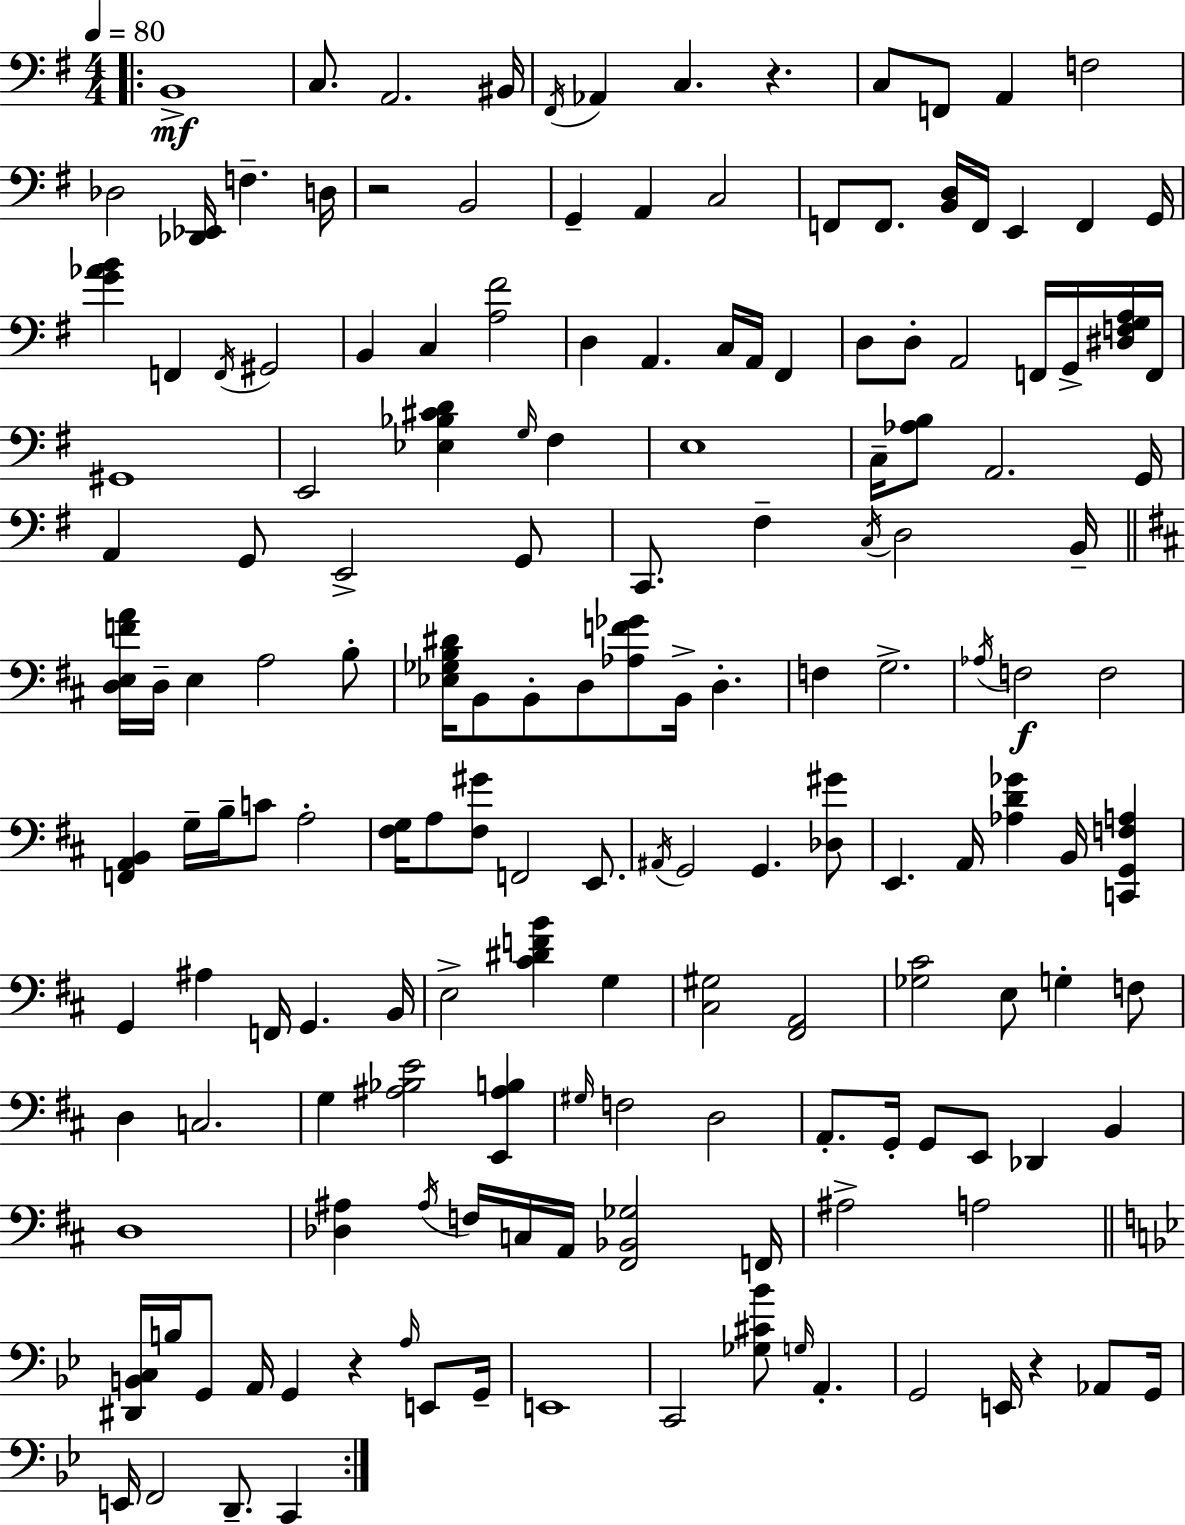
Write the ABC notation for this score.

X:1
T:
M:4/4
L:1/8
Q:1/4=80
K:Em clef=bass
|: !mf!!accent!B,,8 | C,3/2 A,,6 ^B,,/2 | {/F,,/2} _A,,2 C,3 z3 | C, =F,, A,,2 =F,4 |
_D,4 [_D,,_E,,]/2 !tenuto!=F,3 =D,/2 | z4 B,,4 | !tenuto!G,,2 A,,2 C,4 | =F,, =F,,3/2 [B,,D,]/2 =F,,/2 E,,2 =F,,2 G,,/2 |
[G_AB]2 =F,,2 {/=F,,/2} ^G,,4 | B,,2 C,2 [A,F]4 | D,2 A,,3 C,/2 A,,/2 F,,2 | D, .D, A,,4 =F,,/2 !accent!G,,/2 [^D,=F,G,A,]/2 =F,,/2 |
^G,,8 | E,,4 [_E,_B,^CD]2 {G,/2} F,2 | E,8 | !tenuto!C,/2 [_A,B,] =A,,6 G,,/2 |
A,,2 G,, !accent!E,,4 G,, | C,,3/2 !tenuto!F,2 {/C,/2} D,4 !tenuto!B,,/2 ||
K:D clef=bass
[D,E,=FA]/2 !tenuto!D,/2 E,2 A,4 .B, | [_E,_G,B,^D]/2 B,, .B,, =D, [_A,=F_G] !accent!B,,/2 .=D,3 | =F,2 !accent!G,6 | {/_A,/2} !f!=F,4 =F,4 |
[=F,,A,,B,,]2 !tenuto!G,/2 !tenuto!B,/2 =C .A,4 | [F,G,]/2 A, [F,^G] =F,,4 E,,3/2 | {/^A,,/2} G,,4 G,,3 [_D,^G] | E,,3 A,,/2 [_A,D_G]2 B,,/2 [=C,,=G,,=F,=A,]2 |
G,,2 ^A,2 =F,,/2 G,,3 B,,/2 | !accent!E,4 [C^D=FB]2 G,2 | [C,^G,]4 [F,,A,,]4 | [_G,C]4 E, .=G,2 =F, |
D,2 =C,6 | G,2 [^A,_B,E]4 [E,,^A,=B,]2 | {^G,/2} =F,4 D,4 | .A,,3/2 .G,,/2 G,, E,, _D,,2 B,,2 |
D,8 | [_D,^A,]2 {/^A,/2} =F,/2 =C,/2 =A,,/2 [^F,,_B,,_G,]4 =F,,/2 | !accent!^A,4 =A,4 ||
K:Bb clef=bass
[^D,,=B,,C,]/2 =B,/2 G,, A,,/2 G,,2 z2 {A,/2} =E,, !tenuto!G,,/2 | =E,,8 | C,,4 [_G,^CB] {=G,/2} .A,,3 | G,,4 =E,,/2 z2 _A,, G,,/2 |
=E,,/2 F,,4 !tenuto!D,,3/2 C,,2 :|